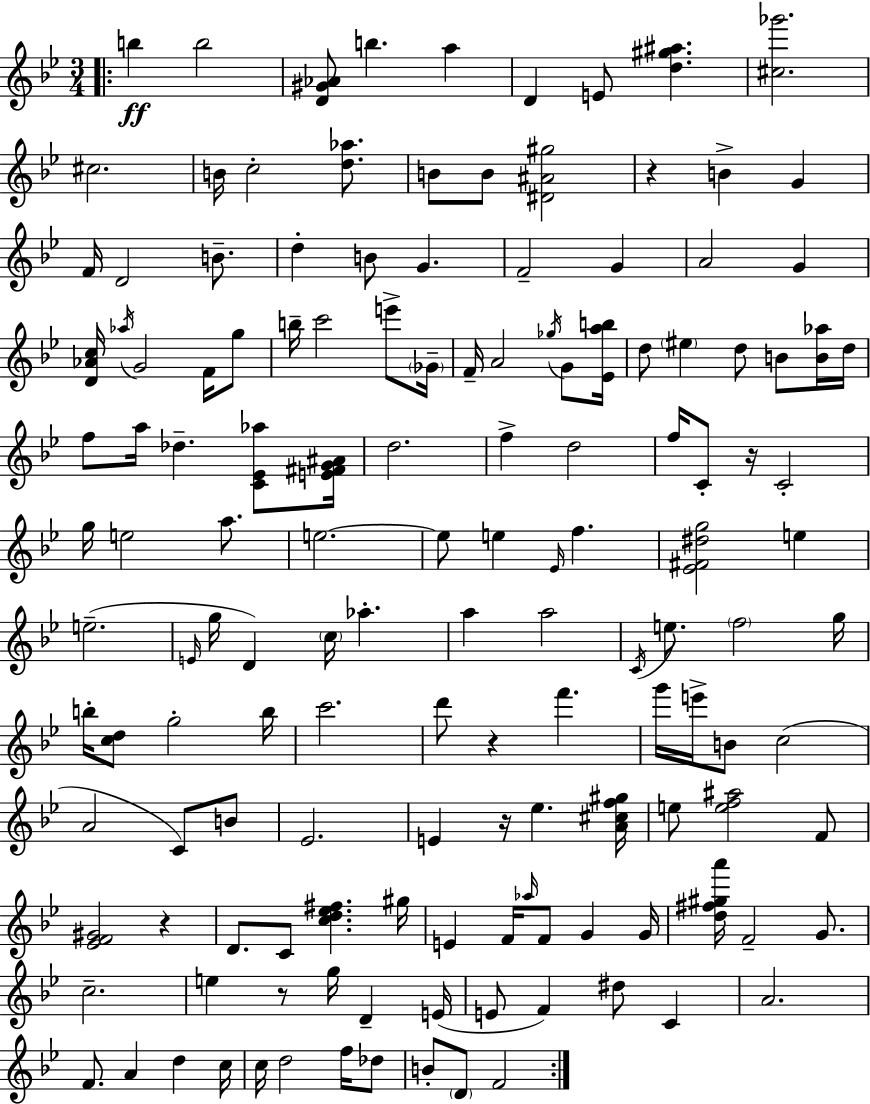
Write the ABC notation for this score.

X:1
T:
M:3/4
L:1/8
K:Bb
|: !ff!=b2 =b4 | [D^G_A] =b3 =a2 | D2 =E [d^g^a]3 | [^c_g']6 |
^c6 | =B/2 .c4 [d_a]3/2 | =B =B [^D^A^g]4 | z2 !accent!=B2 G2 |
F/2 D4 !tenuto!=B3/2 | .d2 =B G3 | !tenuto!F4 G2 | A4 G2 |
[D_Ac]/2 {/_a/2} G4 F/2 g | !tenuto!=b/2 c'4 !accent!=e' !tenuto!_G/2 | !tenuto!F/2 A4 {/_g/2} =G [Ea=b]/2 | d ^e2 d =B [=B_a]/2 d/2 |
f a/2 !tenuto!_d3 [CE_a] [=E^FG^A]/2 | d6 | !accent!f2 d4 | f/2 .C z/2 .C4 |
g/2 =e4 a3/2 | =e6- | =e =e2 {_E/2} f3 | [E^F^dg]4 =e2 |
(!tenuto!=e6 | {=E/2} g/2 D2) c/2 ._a3 | a2 a4 | {/C/2} =e3/2 f4 g/2 |
.=b/2 [cd] .g4 =b/2 | c'6 | d' z2 f'3 | g'/2 !accent!=e'/2 =B (c4 |
A4 C) =B | E6 | =E2 z/2 _e3 [A^cf^g]/2 | =e [=ef^a]4 F |
[EF^G]4 z2 | D3/2 C [cde^f]3 ^g/2 | =E2 F/2 {_a/2} F G2 G/2 | [d^f^ga']/2 !tenuto!=F4 =G3/2 |
!tenuto!c6 | =e2 z g/2 !tenuto!D2 (=E/2 | =E F2) ^d C2 | A6 |
F3/2 A2 d2 c/2 | c/2 d4 f/2 _d | .=B D F4 :|